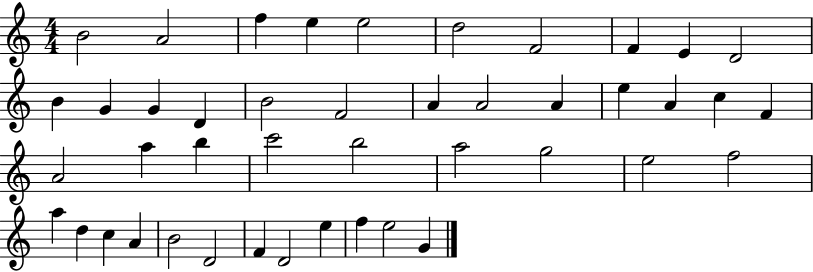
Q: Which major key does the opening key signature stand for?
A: C major